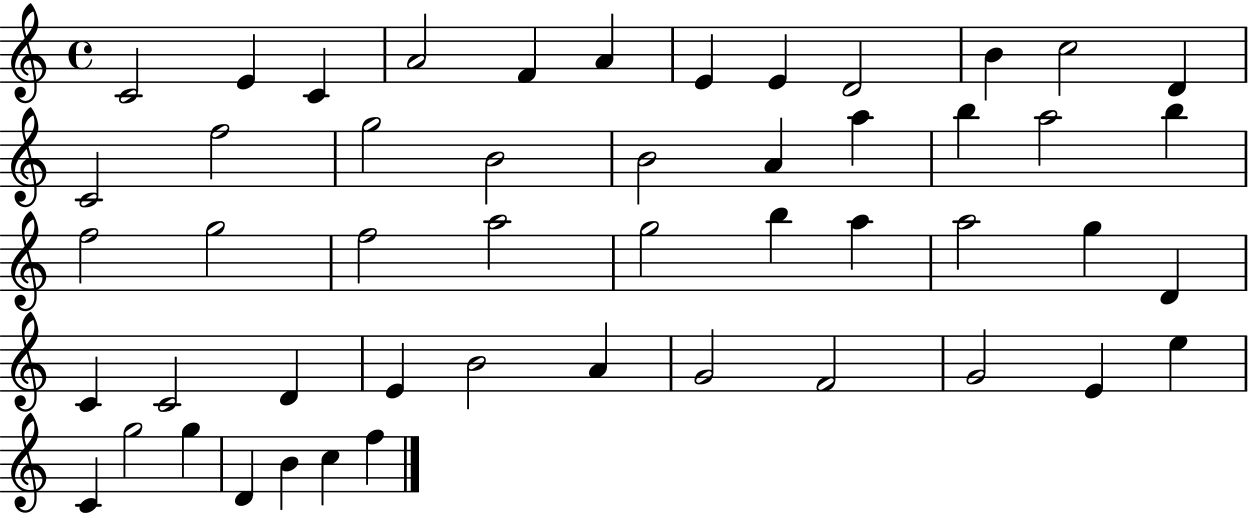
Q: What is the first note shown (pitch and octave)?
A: C4